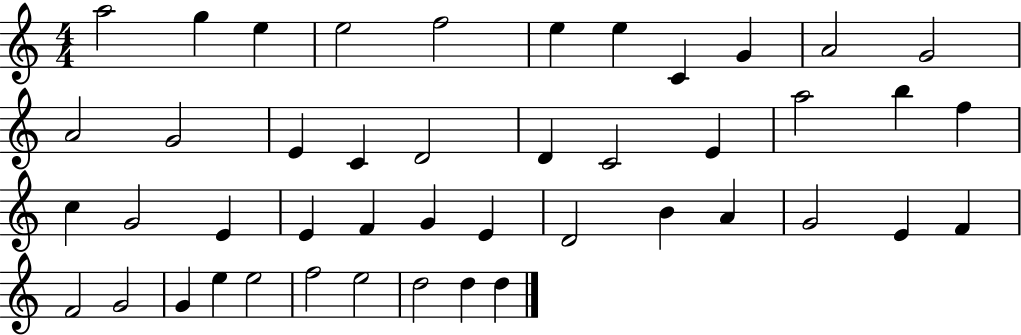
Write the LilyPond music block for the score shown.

{
  \clef treble
  \numericTimeSignature
  \time 4/4
  \key c \major
  a''2 g''4 e''4 | e''2 f''2 | e''4 e''4 c'4 g'4 | a'2 g'2 | \break a'2 g'2 | e'4 c'4 d'2 | d'4 c'2 e'4 | a''2 b''4 f''4 | \break c''4 g'2 e'4 | e'4 f'4 g'4 e'4 | d'2 b'4 a'4 | g'2 e'4 f'4 | \break f'2 g'2 | g'4 e''4 e''2 | f''2 e''2 | d''2 d''4 d''4 | \break \bar "|."
}